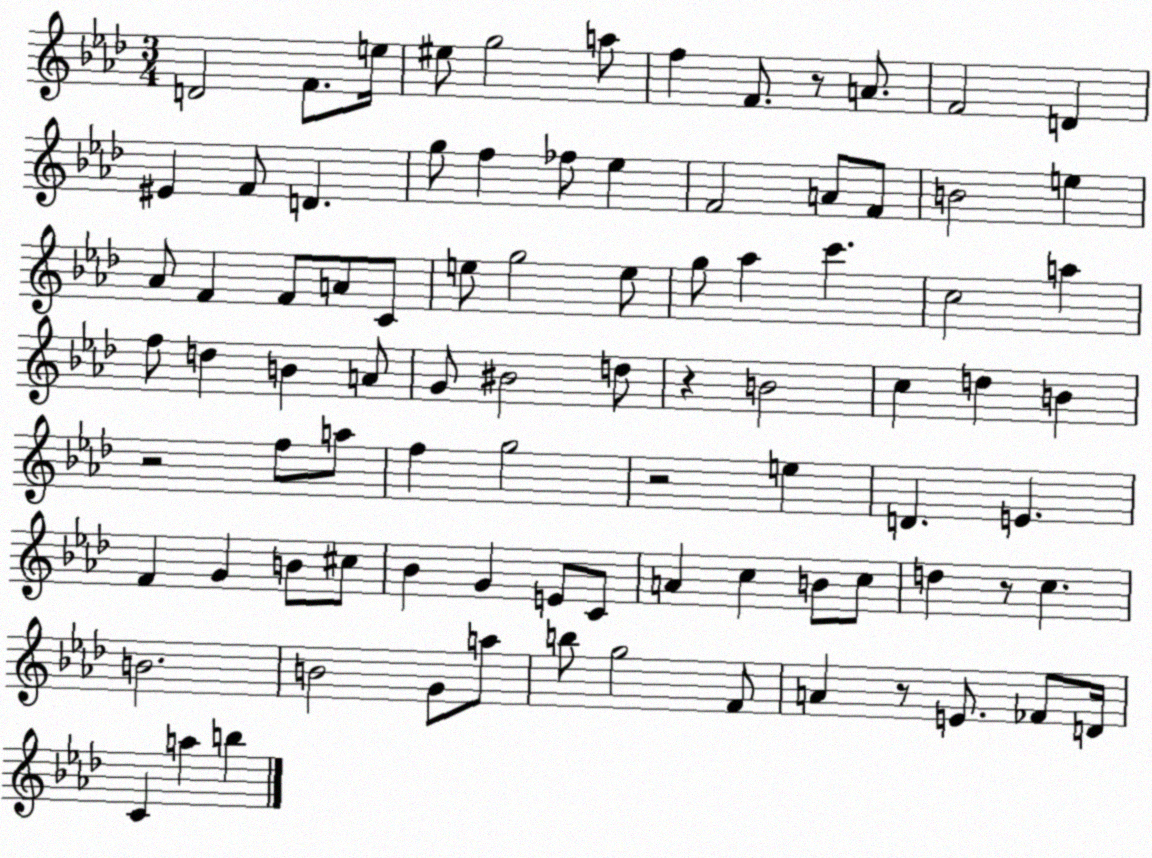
X:1
T:
M:3/4
L:1/8
K:Ab
=D4 F3/2 =e/2 | ^e g4 =a | f2 F3/2 z =A3/2 | F4 =D2 |
^E2 F =D3 | g f2 _f e2 | F4 =A F | =B4 =e2 |
A F2 F =A C | =e g4 =e | g a2 c'3 | c4 =a2 |
f =d2 =B2 =A | G ^B4 =d | z2 =B4 | c2 =d2 =B2 |
z4 f =a | f2 g4 | z4 =e2 | =D3 =E3 |
F2 G2 =B ^c | B2 G2 =E C | =A2 c2 =B c | =d2 z c3 |
=B6 | =B4 G =a | =b g4 F | =A2 z =E3/2 _F =D/2 |
C2 =a2 =b2 |]